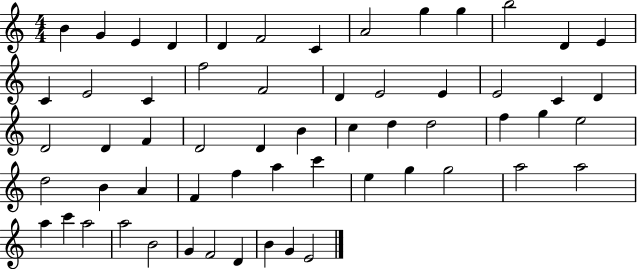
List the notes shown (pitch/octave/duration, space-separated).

B4/q G4/q E4/q D4/q D4/q F4/h C4/q A4/h G5/q G5/q B5/h D4/q E4/q C4/q E4/h C4/q F5/h F4/h D4/q E4/h E4/q E4/h C4/q D4/q D4/h D4/q F4/q D4/h D4/q B4/q C5/q D5/q D5/h F5/q G5/q E5/h D5/h B4/q A4/q F4/q F5/q A5/q C6/q E5/q G5/q G5/h A5/h A5/h A5/q C6/q A5/h A5/h B4/h G4/q F4/h D4/q B4/q G4/q E4/h